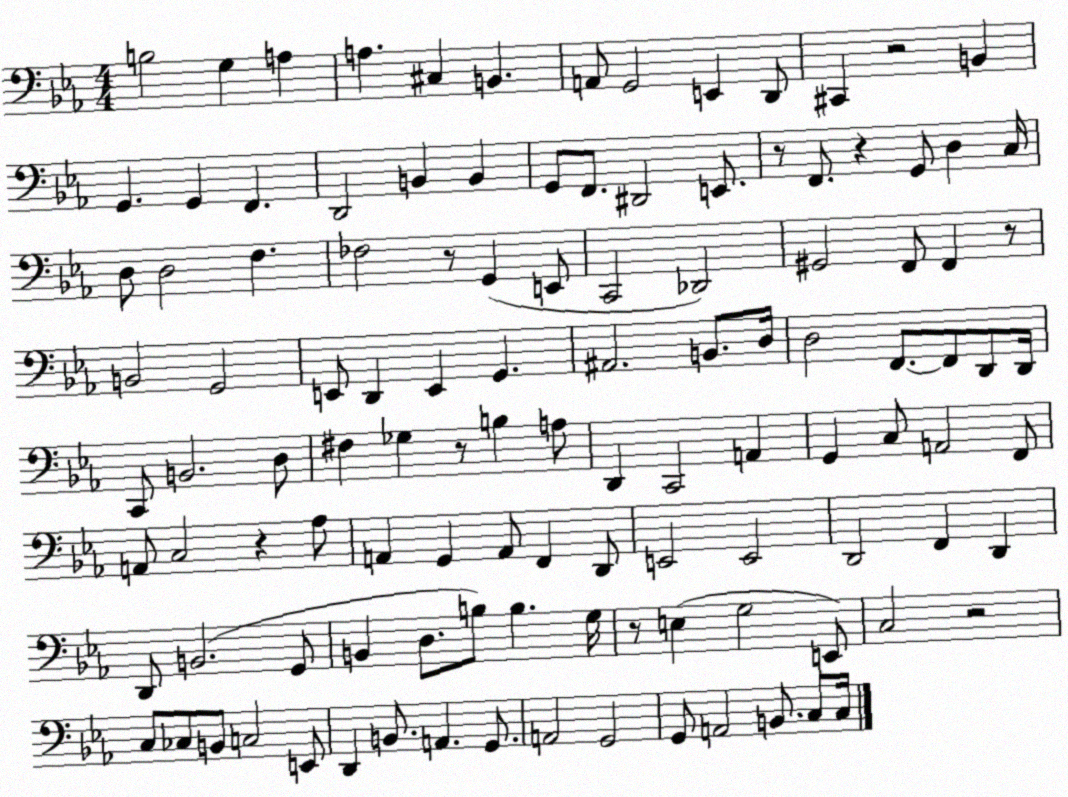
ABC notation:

X:1
T:
M:4/4
L:1/8
K:Eb clef=bass
=B,4 G,2 =A,2 | =A,3 ^C,2 =B,,3 | =A,, G,,4 =E,,2 D,, | ^C,,2 z4 =B,,2 |
G,,3 G,,2 F,,3 | D,,4 =B,,2 =B,,2 | G,, F,,3/2 ^D,,4 =E,,3/2 | z F,,3/2 z2 G,, D,2 C,/2 |
D, D,4 F,3 | _F,4 z (G,,2 =E,, | C,,4 _D,,4) | ^G,,4 F,, F,,2 z |
=B,,4 G,,4 | =E,, D,,2 =E,,2 G,,3 | ^A,,6 =B,,3/2 D,/2 | D,4 F,,3/2- F,, D,, D,,/2 |
C,, =B,,6 D, | ^F,2 _G,2 z =B,2 =A, | D,,2 C,,4 =A,,2 | G,,2 C, =A,,4 F,, |
=A,, C,4 z2 _A, | =A,,2 G,,2 =A,, F,,2 D,, | =E,,4 =E,,4 | D,,4 F,,2 D,,2 |
D,, (=B,,6 G,, | =B,,2 D,3/2 =B,) =B,3 G,/2 | z (=E,2 G,4 =E,,) | C,4 z4 |
C, _C, =B,, =C,4 =E,, | D,,2 =B,,3/2 =A,,3 G,,3/2 | =A,,4 G,,4 | G,, =A,,4 =B,,3/2 C, C,/2 |]